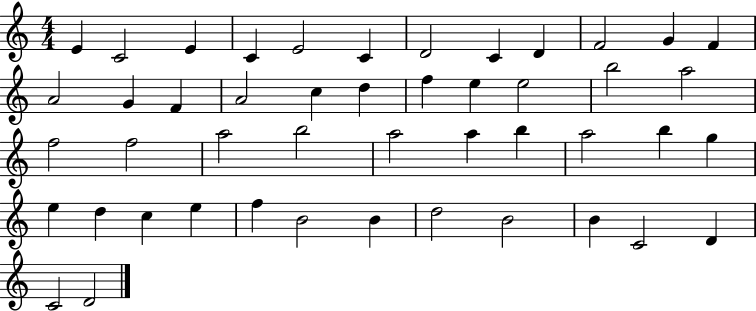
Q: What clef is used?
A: treble